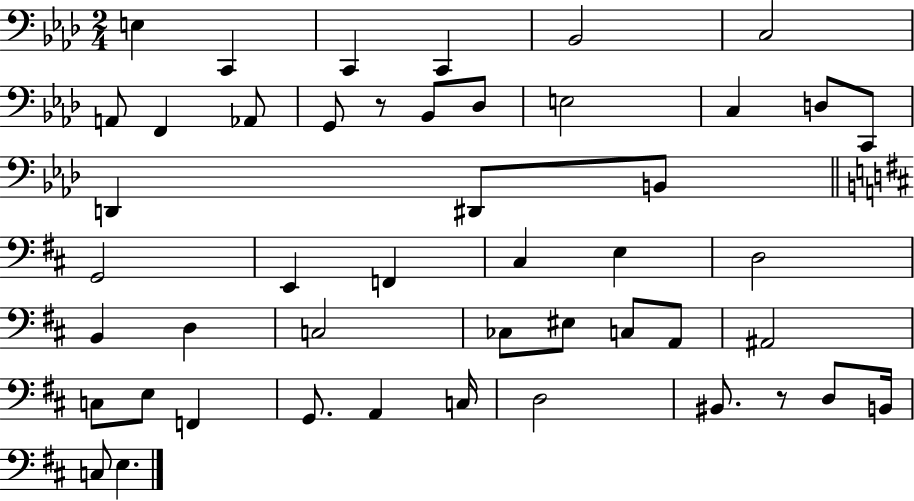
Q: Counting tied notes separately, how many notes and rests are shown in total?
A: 47